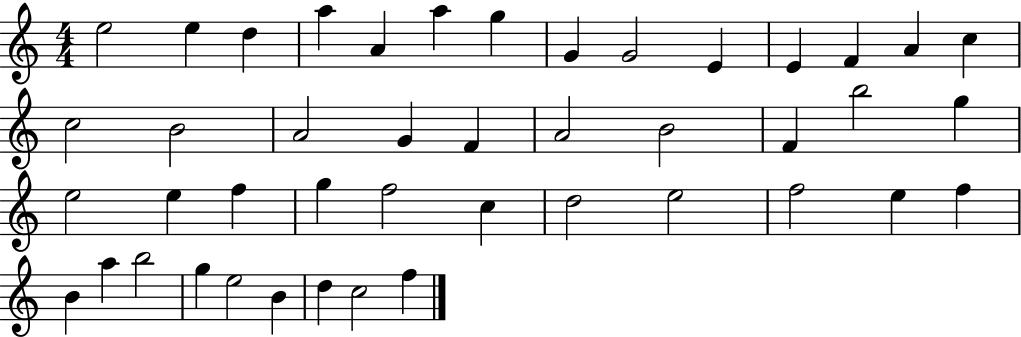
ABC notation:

X:1
T:
M:4/4
L:1/8
K:C
e4 e2 d2 | a2 A2 a2 g2 | G2 G4 E2 | E2 F2 A2 c2 |
c4 B4 | A4 G2 F2 | A4 B4 | F2 b4 g2 |
e4 e2 f2 | g2 f4 c2 | d4 e4 | f4 e2 f2 |
B2 a2 b4 | g2 e4 B2 | d2 c4 f2 |]